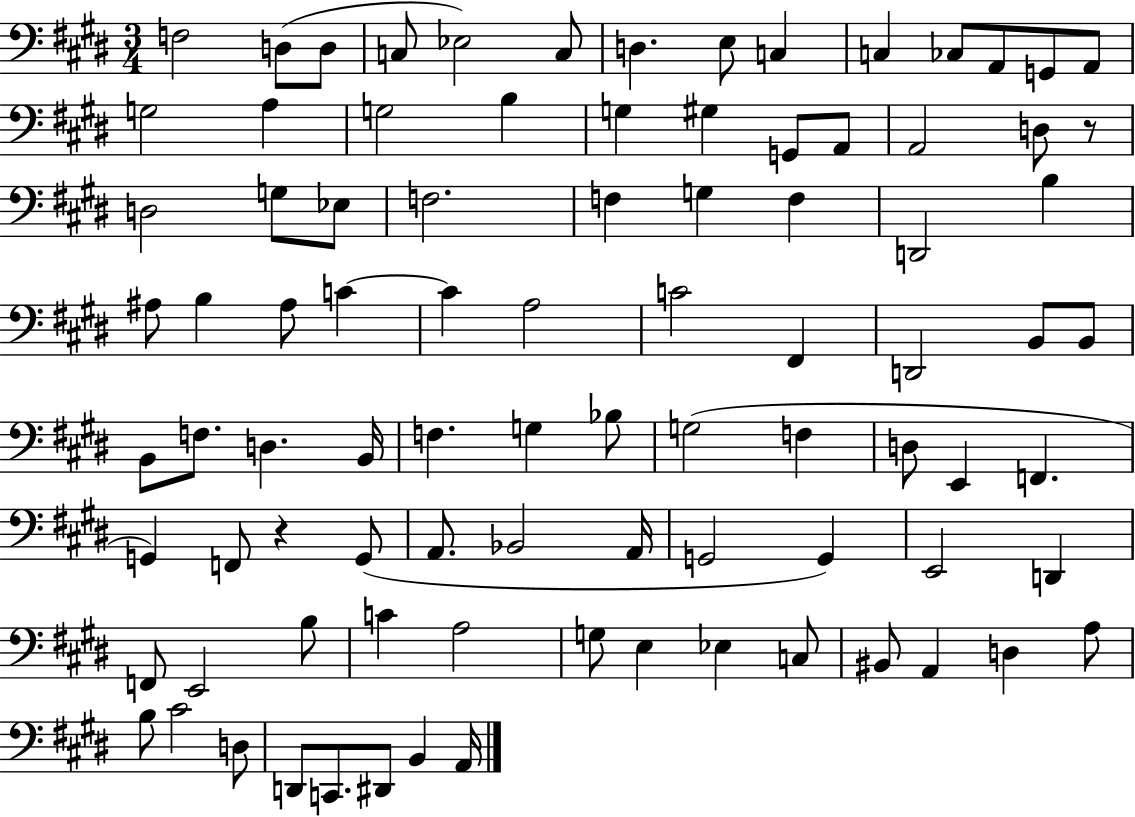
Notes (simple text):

F3/h D3/e D3/e C3/e Eb3/h C3/e D3/q. E3/e C3/q C3/q Cb3/e A2/e G2/e A2/e G3/h A3/q G3/h B3/q G3/q G#3/q G2/e A2/e A2/h D3/e R/e D3/h G3/e Eb3/e F3/h. F3/q G3/q F3/q D2/h B3/q A#3/e B3/q A#3/e C4/q C4/q A3/h C4/h F#2/q D2/h B2/e B2/e B2/e F3/e. D3/q. B2/s F3/q. G3/q Bb3/e G3/h F3/q D3/e E2/q F2/q. G2/q F2/e R/q G2/e A2/e. Bb2/h A2/s G2/h G2/q E2/h D2/q F2/e E2/h B3/e C4/q A3/h G3/e E3/q Eb3/q C3/e B#2/e A2/q D3/q A3/e B3/e C#4/h D3/e D2/e C2/e. D#2/e B2/q A2/s